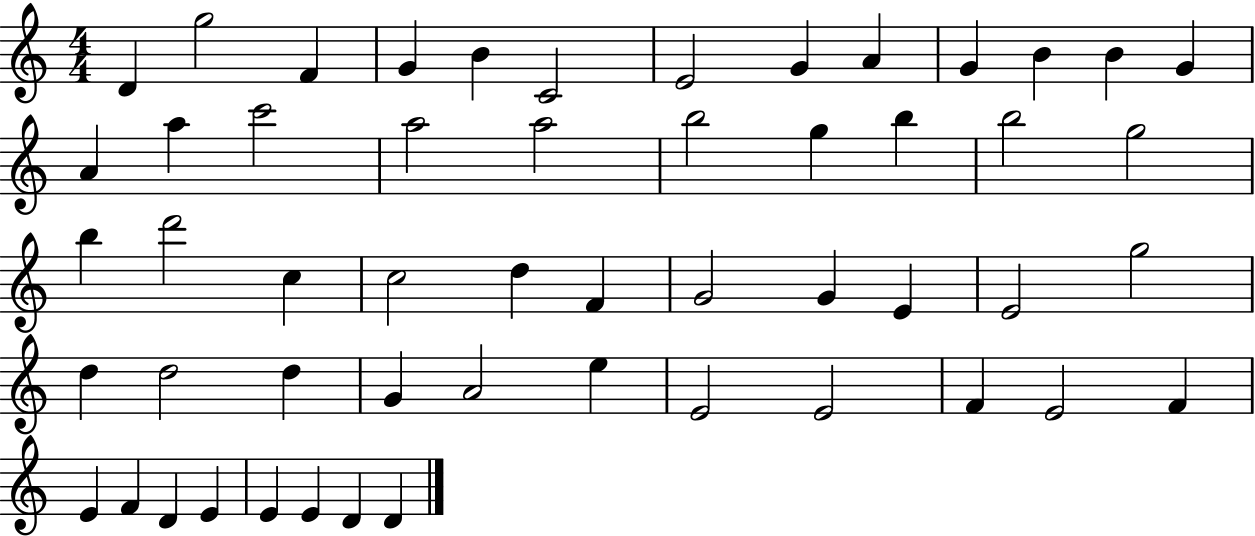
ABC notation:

X:1
T:
M:4/4
L:1/8
K:C
D2 g4 F2 | G2 B2 C4 | E4 G2 A2 | G2 B2 B2 G2 |
A2 a2 c'4 | a4 a4 | b4 g2 b2 | b4 g4 |
b2 d'4 c2 | c4 d2 F2 | G4 G2 E2 | E4 g4 |
d2 d4 d2 | G2 A4 e2 | E4 E4 | F2 E4 F2 |
E2 F2 D2 E2 | E2 E2 D2 D2 |]